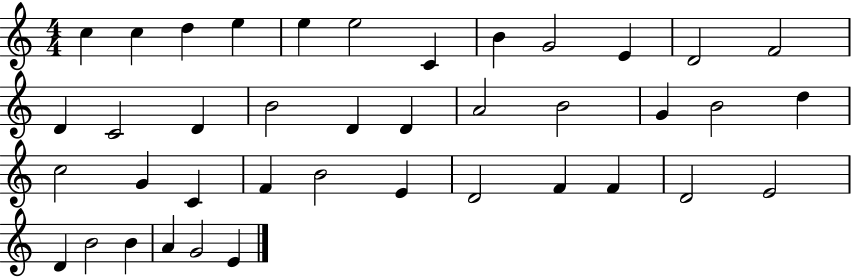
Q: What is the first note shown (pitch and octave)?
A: C5